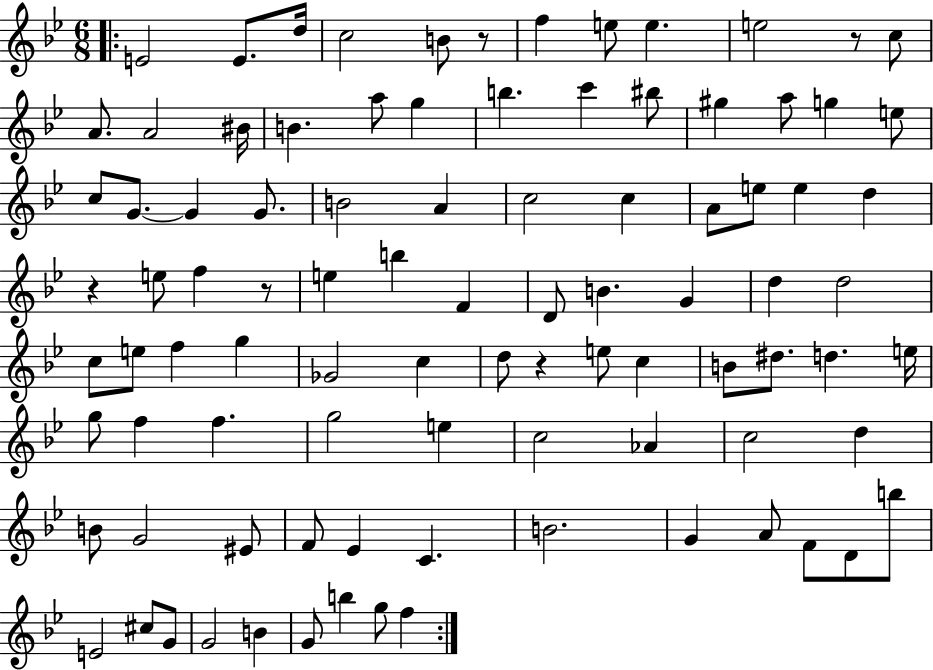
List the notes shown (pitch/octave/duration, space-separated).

E4/h E4/e. D5/s C5/h B4/e R/e F5/q E5/e E5/q. E5/h R/e C5/e A4/e. A4/h B#4/s B4/q. A5/e G5/q B5/q. C6/q B#5/e G#5/q A5/e G5/q E5/e C5/e G4/e. G4/q G4/e. B4/h A4/q C5/h C5/q A4/e E5/e E5/q D5/q R/q E5/e F5/q R/e E5/q B5/q F4/q D4/e B4/q. G4/q D5/q D5/h C5/e E5/e F5/q G5/q Gb4/h C5/q D5/e R/q E5/e C5/q B4/e D#5/e. D5/q. E5/s G5/e F5/q F5/q. G5/h E5/q C5/h Ab4/q C5/h D5/q B4/e G4/h E#4/e F4/e Eb4/q C4/q. B4/h. G4/q A4/e F4/e D4/e B5/e E4/h C#5/e G4/e G4/h B4/q G4/e B5/q G5/e F5/q